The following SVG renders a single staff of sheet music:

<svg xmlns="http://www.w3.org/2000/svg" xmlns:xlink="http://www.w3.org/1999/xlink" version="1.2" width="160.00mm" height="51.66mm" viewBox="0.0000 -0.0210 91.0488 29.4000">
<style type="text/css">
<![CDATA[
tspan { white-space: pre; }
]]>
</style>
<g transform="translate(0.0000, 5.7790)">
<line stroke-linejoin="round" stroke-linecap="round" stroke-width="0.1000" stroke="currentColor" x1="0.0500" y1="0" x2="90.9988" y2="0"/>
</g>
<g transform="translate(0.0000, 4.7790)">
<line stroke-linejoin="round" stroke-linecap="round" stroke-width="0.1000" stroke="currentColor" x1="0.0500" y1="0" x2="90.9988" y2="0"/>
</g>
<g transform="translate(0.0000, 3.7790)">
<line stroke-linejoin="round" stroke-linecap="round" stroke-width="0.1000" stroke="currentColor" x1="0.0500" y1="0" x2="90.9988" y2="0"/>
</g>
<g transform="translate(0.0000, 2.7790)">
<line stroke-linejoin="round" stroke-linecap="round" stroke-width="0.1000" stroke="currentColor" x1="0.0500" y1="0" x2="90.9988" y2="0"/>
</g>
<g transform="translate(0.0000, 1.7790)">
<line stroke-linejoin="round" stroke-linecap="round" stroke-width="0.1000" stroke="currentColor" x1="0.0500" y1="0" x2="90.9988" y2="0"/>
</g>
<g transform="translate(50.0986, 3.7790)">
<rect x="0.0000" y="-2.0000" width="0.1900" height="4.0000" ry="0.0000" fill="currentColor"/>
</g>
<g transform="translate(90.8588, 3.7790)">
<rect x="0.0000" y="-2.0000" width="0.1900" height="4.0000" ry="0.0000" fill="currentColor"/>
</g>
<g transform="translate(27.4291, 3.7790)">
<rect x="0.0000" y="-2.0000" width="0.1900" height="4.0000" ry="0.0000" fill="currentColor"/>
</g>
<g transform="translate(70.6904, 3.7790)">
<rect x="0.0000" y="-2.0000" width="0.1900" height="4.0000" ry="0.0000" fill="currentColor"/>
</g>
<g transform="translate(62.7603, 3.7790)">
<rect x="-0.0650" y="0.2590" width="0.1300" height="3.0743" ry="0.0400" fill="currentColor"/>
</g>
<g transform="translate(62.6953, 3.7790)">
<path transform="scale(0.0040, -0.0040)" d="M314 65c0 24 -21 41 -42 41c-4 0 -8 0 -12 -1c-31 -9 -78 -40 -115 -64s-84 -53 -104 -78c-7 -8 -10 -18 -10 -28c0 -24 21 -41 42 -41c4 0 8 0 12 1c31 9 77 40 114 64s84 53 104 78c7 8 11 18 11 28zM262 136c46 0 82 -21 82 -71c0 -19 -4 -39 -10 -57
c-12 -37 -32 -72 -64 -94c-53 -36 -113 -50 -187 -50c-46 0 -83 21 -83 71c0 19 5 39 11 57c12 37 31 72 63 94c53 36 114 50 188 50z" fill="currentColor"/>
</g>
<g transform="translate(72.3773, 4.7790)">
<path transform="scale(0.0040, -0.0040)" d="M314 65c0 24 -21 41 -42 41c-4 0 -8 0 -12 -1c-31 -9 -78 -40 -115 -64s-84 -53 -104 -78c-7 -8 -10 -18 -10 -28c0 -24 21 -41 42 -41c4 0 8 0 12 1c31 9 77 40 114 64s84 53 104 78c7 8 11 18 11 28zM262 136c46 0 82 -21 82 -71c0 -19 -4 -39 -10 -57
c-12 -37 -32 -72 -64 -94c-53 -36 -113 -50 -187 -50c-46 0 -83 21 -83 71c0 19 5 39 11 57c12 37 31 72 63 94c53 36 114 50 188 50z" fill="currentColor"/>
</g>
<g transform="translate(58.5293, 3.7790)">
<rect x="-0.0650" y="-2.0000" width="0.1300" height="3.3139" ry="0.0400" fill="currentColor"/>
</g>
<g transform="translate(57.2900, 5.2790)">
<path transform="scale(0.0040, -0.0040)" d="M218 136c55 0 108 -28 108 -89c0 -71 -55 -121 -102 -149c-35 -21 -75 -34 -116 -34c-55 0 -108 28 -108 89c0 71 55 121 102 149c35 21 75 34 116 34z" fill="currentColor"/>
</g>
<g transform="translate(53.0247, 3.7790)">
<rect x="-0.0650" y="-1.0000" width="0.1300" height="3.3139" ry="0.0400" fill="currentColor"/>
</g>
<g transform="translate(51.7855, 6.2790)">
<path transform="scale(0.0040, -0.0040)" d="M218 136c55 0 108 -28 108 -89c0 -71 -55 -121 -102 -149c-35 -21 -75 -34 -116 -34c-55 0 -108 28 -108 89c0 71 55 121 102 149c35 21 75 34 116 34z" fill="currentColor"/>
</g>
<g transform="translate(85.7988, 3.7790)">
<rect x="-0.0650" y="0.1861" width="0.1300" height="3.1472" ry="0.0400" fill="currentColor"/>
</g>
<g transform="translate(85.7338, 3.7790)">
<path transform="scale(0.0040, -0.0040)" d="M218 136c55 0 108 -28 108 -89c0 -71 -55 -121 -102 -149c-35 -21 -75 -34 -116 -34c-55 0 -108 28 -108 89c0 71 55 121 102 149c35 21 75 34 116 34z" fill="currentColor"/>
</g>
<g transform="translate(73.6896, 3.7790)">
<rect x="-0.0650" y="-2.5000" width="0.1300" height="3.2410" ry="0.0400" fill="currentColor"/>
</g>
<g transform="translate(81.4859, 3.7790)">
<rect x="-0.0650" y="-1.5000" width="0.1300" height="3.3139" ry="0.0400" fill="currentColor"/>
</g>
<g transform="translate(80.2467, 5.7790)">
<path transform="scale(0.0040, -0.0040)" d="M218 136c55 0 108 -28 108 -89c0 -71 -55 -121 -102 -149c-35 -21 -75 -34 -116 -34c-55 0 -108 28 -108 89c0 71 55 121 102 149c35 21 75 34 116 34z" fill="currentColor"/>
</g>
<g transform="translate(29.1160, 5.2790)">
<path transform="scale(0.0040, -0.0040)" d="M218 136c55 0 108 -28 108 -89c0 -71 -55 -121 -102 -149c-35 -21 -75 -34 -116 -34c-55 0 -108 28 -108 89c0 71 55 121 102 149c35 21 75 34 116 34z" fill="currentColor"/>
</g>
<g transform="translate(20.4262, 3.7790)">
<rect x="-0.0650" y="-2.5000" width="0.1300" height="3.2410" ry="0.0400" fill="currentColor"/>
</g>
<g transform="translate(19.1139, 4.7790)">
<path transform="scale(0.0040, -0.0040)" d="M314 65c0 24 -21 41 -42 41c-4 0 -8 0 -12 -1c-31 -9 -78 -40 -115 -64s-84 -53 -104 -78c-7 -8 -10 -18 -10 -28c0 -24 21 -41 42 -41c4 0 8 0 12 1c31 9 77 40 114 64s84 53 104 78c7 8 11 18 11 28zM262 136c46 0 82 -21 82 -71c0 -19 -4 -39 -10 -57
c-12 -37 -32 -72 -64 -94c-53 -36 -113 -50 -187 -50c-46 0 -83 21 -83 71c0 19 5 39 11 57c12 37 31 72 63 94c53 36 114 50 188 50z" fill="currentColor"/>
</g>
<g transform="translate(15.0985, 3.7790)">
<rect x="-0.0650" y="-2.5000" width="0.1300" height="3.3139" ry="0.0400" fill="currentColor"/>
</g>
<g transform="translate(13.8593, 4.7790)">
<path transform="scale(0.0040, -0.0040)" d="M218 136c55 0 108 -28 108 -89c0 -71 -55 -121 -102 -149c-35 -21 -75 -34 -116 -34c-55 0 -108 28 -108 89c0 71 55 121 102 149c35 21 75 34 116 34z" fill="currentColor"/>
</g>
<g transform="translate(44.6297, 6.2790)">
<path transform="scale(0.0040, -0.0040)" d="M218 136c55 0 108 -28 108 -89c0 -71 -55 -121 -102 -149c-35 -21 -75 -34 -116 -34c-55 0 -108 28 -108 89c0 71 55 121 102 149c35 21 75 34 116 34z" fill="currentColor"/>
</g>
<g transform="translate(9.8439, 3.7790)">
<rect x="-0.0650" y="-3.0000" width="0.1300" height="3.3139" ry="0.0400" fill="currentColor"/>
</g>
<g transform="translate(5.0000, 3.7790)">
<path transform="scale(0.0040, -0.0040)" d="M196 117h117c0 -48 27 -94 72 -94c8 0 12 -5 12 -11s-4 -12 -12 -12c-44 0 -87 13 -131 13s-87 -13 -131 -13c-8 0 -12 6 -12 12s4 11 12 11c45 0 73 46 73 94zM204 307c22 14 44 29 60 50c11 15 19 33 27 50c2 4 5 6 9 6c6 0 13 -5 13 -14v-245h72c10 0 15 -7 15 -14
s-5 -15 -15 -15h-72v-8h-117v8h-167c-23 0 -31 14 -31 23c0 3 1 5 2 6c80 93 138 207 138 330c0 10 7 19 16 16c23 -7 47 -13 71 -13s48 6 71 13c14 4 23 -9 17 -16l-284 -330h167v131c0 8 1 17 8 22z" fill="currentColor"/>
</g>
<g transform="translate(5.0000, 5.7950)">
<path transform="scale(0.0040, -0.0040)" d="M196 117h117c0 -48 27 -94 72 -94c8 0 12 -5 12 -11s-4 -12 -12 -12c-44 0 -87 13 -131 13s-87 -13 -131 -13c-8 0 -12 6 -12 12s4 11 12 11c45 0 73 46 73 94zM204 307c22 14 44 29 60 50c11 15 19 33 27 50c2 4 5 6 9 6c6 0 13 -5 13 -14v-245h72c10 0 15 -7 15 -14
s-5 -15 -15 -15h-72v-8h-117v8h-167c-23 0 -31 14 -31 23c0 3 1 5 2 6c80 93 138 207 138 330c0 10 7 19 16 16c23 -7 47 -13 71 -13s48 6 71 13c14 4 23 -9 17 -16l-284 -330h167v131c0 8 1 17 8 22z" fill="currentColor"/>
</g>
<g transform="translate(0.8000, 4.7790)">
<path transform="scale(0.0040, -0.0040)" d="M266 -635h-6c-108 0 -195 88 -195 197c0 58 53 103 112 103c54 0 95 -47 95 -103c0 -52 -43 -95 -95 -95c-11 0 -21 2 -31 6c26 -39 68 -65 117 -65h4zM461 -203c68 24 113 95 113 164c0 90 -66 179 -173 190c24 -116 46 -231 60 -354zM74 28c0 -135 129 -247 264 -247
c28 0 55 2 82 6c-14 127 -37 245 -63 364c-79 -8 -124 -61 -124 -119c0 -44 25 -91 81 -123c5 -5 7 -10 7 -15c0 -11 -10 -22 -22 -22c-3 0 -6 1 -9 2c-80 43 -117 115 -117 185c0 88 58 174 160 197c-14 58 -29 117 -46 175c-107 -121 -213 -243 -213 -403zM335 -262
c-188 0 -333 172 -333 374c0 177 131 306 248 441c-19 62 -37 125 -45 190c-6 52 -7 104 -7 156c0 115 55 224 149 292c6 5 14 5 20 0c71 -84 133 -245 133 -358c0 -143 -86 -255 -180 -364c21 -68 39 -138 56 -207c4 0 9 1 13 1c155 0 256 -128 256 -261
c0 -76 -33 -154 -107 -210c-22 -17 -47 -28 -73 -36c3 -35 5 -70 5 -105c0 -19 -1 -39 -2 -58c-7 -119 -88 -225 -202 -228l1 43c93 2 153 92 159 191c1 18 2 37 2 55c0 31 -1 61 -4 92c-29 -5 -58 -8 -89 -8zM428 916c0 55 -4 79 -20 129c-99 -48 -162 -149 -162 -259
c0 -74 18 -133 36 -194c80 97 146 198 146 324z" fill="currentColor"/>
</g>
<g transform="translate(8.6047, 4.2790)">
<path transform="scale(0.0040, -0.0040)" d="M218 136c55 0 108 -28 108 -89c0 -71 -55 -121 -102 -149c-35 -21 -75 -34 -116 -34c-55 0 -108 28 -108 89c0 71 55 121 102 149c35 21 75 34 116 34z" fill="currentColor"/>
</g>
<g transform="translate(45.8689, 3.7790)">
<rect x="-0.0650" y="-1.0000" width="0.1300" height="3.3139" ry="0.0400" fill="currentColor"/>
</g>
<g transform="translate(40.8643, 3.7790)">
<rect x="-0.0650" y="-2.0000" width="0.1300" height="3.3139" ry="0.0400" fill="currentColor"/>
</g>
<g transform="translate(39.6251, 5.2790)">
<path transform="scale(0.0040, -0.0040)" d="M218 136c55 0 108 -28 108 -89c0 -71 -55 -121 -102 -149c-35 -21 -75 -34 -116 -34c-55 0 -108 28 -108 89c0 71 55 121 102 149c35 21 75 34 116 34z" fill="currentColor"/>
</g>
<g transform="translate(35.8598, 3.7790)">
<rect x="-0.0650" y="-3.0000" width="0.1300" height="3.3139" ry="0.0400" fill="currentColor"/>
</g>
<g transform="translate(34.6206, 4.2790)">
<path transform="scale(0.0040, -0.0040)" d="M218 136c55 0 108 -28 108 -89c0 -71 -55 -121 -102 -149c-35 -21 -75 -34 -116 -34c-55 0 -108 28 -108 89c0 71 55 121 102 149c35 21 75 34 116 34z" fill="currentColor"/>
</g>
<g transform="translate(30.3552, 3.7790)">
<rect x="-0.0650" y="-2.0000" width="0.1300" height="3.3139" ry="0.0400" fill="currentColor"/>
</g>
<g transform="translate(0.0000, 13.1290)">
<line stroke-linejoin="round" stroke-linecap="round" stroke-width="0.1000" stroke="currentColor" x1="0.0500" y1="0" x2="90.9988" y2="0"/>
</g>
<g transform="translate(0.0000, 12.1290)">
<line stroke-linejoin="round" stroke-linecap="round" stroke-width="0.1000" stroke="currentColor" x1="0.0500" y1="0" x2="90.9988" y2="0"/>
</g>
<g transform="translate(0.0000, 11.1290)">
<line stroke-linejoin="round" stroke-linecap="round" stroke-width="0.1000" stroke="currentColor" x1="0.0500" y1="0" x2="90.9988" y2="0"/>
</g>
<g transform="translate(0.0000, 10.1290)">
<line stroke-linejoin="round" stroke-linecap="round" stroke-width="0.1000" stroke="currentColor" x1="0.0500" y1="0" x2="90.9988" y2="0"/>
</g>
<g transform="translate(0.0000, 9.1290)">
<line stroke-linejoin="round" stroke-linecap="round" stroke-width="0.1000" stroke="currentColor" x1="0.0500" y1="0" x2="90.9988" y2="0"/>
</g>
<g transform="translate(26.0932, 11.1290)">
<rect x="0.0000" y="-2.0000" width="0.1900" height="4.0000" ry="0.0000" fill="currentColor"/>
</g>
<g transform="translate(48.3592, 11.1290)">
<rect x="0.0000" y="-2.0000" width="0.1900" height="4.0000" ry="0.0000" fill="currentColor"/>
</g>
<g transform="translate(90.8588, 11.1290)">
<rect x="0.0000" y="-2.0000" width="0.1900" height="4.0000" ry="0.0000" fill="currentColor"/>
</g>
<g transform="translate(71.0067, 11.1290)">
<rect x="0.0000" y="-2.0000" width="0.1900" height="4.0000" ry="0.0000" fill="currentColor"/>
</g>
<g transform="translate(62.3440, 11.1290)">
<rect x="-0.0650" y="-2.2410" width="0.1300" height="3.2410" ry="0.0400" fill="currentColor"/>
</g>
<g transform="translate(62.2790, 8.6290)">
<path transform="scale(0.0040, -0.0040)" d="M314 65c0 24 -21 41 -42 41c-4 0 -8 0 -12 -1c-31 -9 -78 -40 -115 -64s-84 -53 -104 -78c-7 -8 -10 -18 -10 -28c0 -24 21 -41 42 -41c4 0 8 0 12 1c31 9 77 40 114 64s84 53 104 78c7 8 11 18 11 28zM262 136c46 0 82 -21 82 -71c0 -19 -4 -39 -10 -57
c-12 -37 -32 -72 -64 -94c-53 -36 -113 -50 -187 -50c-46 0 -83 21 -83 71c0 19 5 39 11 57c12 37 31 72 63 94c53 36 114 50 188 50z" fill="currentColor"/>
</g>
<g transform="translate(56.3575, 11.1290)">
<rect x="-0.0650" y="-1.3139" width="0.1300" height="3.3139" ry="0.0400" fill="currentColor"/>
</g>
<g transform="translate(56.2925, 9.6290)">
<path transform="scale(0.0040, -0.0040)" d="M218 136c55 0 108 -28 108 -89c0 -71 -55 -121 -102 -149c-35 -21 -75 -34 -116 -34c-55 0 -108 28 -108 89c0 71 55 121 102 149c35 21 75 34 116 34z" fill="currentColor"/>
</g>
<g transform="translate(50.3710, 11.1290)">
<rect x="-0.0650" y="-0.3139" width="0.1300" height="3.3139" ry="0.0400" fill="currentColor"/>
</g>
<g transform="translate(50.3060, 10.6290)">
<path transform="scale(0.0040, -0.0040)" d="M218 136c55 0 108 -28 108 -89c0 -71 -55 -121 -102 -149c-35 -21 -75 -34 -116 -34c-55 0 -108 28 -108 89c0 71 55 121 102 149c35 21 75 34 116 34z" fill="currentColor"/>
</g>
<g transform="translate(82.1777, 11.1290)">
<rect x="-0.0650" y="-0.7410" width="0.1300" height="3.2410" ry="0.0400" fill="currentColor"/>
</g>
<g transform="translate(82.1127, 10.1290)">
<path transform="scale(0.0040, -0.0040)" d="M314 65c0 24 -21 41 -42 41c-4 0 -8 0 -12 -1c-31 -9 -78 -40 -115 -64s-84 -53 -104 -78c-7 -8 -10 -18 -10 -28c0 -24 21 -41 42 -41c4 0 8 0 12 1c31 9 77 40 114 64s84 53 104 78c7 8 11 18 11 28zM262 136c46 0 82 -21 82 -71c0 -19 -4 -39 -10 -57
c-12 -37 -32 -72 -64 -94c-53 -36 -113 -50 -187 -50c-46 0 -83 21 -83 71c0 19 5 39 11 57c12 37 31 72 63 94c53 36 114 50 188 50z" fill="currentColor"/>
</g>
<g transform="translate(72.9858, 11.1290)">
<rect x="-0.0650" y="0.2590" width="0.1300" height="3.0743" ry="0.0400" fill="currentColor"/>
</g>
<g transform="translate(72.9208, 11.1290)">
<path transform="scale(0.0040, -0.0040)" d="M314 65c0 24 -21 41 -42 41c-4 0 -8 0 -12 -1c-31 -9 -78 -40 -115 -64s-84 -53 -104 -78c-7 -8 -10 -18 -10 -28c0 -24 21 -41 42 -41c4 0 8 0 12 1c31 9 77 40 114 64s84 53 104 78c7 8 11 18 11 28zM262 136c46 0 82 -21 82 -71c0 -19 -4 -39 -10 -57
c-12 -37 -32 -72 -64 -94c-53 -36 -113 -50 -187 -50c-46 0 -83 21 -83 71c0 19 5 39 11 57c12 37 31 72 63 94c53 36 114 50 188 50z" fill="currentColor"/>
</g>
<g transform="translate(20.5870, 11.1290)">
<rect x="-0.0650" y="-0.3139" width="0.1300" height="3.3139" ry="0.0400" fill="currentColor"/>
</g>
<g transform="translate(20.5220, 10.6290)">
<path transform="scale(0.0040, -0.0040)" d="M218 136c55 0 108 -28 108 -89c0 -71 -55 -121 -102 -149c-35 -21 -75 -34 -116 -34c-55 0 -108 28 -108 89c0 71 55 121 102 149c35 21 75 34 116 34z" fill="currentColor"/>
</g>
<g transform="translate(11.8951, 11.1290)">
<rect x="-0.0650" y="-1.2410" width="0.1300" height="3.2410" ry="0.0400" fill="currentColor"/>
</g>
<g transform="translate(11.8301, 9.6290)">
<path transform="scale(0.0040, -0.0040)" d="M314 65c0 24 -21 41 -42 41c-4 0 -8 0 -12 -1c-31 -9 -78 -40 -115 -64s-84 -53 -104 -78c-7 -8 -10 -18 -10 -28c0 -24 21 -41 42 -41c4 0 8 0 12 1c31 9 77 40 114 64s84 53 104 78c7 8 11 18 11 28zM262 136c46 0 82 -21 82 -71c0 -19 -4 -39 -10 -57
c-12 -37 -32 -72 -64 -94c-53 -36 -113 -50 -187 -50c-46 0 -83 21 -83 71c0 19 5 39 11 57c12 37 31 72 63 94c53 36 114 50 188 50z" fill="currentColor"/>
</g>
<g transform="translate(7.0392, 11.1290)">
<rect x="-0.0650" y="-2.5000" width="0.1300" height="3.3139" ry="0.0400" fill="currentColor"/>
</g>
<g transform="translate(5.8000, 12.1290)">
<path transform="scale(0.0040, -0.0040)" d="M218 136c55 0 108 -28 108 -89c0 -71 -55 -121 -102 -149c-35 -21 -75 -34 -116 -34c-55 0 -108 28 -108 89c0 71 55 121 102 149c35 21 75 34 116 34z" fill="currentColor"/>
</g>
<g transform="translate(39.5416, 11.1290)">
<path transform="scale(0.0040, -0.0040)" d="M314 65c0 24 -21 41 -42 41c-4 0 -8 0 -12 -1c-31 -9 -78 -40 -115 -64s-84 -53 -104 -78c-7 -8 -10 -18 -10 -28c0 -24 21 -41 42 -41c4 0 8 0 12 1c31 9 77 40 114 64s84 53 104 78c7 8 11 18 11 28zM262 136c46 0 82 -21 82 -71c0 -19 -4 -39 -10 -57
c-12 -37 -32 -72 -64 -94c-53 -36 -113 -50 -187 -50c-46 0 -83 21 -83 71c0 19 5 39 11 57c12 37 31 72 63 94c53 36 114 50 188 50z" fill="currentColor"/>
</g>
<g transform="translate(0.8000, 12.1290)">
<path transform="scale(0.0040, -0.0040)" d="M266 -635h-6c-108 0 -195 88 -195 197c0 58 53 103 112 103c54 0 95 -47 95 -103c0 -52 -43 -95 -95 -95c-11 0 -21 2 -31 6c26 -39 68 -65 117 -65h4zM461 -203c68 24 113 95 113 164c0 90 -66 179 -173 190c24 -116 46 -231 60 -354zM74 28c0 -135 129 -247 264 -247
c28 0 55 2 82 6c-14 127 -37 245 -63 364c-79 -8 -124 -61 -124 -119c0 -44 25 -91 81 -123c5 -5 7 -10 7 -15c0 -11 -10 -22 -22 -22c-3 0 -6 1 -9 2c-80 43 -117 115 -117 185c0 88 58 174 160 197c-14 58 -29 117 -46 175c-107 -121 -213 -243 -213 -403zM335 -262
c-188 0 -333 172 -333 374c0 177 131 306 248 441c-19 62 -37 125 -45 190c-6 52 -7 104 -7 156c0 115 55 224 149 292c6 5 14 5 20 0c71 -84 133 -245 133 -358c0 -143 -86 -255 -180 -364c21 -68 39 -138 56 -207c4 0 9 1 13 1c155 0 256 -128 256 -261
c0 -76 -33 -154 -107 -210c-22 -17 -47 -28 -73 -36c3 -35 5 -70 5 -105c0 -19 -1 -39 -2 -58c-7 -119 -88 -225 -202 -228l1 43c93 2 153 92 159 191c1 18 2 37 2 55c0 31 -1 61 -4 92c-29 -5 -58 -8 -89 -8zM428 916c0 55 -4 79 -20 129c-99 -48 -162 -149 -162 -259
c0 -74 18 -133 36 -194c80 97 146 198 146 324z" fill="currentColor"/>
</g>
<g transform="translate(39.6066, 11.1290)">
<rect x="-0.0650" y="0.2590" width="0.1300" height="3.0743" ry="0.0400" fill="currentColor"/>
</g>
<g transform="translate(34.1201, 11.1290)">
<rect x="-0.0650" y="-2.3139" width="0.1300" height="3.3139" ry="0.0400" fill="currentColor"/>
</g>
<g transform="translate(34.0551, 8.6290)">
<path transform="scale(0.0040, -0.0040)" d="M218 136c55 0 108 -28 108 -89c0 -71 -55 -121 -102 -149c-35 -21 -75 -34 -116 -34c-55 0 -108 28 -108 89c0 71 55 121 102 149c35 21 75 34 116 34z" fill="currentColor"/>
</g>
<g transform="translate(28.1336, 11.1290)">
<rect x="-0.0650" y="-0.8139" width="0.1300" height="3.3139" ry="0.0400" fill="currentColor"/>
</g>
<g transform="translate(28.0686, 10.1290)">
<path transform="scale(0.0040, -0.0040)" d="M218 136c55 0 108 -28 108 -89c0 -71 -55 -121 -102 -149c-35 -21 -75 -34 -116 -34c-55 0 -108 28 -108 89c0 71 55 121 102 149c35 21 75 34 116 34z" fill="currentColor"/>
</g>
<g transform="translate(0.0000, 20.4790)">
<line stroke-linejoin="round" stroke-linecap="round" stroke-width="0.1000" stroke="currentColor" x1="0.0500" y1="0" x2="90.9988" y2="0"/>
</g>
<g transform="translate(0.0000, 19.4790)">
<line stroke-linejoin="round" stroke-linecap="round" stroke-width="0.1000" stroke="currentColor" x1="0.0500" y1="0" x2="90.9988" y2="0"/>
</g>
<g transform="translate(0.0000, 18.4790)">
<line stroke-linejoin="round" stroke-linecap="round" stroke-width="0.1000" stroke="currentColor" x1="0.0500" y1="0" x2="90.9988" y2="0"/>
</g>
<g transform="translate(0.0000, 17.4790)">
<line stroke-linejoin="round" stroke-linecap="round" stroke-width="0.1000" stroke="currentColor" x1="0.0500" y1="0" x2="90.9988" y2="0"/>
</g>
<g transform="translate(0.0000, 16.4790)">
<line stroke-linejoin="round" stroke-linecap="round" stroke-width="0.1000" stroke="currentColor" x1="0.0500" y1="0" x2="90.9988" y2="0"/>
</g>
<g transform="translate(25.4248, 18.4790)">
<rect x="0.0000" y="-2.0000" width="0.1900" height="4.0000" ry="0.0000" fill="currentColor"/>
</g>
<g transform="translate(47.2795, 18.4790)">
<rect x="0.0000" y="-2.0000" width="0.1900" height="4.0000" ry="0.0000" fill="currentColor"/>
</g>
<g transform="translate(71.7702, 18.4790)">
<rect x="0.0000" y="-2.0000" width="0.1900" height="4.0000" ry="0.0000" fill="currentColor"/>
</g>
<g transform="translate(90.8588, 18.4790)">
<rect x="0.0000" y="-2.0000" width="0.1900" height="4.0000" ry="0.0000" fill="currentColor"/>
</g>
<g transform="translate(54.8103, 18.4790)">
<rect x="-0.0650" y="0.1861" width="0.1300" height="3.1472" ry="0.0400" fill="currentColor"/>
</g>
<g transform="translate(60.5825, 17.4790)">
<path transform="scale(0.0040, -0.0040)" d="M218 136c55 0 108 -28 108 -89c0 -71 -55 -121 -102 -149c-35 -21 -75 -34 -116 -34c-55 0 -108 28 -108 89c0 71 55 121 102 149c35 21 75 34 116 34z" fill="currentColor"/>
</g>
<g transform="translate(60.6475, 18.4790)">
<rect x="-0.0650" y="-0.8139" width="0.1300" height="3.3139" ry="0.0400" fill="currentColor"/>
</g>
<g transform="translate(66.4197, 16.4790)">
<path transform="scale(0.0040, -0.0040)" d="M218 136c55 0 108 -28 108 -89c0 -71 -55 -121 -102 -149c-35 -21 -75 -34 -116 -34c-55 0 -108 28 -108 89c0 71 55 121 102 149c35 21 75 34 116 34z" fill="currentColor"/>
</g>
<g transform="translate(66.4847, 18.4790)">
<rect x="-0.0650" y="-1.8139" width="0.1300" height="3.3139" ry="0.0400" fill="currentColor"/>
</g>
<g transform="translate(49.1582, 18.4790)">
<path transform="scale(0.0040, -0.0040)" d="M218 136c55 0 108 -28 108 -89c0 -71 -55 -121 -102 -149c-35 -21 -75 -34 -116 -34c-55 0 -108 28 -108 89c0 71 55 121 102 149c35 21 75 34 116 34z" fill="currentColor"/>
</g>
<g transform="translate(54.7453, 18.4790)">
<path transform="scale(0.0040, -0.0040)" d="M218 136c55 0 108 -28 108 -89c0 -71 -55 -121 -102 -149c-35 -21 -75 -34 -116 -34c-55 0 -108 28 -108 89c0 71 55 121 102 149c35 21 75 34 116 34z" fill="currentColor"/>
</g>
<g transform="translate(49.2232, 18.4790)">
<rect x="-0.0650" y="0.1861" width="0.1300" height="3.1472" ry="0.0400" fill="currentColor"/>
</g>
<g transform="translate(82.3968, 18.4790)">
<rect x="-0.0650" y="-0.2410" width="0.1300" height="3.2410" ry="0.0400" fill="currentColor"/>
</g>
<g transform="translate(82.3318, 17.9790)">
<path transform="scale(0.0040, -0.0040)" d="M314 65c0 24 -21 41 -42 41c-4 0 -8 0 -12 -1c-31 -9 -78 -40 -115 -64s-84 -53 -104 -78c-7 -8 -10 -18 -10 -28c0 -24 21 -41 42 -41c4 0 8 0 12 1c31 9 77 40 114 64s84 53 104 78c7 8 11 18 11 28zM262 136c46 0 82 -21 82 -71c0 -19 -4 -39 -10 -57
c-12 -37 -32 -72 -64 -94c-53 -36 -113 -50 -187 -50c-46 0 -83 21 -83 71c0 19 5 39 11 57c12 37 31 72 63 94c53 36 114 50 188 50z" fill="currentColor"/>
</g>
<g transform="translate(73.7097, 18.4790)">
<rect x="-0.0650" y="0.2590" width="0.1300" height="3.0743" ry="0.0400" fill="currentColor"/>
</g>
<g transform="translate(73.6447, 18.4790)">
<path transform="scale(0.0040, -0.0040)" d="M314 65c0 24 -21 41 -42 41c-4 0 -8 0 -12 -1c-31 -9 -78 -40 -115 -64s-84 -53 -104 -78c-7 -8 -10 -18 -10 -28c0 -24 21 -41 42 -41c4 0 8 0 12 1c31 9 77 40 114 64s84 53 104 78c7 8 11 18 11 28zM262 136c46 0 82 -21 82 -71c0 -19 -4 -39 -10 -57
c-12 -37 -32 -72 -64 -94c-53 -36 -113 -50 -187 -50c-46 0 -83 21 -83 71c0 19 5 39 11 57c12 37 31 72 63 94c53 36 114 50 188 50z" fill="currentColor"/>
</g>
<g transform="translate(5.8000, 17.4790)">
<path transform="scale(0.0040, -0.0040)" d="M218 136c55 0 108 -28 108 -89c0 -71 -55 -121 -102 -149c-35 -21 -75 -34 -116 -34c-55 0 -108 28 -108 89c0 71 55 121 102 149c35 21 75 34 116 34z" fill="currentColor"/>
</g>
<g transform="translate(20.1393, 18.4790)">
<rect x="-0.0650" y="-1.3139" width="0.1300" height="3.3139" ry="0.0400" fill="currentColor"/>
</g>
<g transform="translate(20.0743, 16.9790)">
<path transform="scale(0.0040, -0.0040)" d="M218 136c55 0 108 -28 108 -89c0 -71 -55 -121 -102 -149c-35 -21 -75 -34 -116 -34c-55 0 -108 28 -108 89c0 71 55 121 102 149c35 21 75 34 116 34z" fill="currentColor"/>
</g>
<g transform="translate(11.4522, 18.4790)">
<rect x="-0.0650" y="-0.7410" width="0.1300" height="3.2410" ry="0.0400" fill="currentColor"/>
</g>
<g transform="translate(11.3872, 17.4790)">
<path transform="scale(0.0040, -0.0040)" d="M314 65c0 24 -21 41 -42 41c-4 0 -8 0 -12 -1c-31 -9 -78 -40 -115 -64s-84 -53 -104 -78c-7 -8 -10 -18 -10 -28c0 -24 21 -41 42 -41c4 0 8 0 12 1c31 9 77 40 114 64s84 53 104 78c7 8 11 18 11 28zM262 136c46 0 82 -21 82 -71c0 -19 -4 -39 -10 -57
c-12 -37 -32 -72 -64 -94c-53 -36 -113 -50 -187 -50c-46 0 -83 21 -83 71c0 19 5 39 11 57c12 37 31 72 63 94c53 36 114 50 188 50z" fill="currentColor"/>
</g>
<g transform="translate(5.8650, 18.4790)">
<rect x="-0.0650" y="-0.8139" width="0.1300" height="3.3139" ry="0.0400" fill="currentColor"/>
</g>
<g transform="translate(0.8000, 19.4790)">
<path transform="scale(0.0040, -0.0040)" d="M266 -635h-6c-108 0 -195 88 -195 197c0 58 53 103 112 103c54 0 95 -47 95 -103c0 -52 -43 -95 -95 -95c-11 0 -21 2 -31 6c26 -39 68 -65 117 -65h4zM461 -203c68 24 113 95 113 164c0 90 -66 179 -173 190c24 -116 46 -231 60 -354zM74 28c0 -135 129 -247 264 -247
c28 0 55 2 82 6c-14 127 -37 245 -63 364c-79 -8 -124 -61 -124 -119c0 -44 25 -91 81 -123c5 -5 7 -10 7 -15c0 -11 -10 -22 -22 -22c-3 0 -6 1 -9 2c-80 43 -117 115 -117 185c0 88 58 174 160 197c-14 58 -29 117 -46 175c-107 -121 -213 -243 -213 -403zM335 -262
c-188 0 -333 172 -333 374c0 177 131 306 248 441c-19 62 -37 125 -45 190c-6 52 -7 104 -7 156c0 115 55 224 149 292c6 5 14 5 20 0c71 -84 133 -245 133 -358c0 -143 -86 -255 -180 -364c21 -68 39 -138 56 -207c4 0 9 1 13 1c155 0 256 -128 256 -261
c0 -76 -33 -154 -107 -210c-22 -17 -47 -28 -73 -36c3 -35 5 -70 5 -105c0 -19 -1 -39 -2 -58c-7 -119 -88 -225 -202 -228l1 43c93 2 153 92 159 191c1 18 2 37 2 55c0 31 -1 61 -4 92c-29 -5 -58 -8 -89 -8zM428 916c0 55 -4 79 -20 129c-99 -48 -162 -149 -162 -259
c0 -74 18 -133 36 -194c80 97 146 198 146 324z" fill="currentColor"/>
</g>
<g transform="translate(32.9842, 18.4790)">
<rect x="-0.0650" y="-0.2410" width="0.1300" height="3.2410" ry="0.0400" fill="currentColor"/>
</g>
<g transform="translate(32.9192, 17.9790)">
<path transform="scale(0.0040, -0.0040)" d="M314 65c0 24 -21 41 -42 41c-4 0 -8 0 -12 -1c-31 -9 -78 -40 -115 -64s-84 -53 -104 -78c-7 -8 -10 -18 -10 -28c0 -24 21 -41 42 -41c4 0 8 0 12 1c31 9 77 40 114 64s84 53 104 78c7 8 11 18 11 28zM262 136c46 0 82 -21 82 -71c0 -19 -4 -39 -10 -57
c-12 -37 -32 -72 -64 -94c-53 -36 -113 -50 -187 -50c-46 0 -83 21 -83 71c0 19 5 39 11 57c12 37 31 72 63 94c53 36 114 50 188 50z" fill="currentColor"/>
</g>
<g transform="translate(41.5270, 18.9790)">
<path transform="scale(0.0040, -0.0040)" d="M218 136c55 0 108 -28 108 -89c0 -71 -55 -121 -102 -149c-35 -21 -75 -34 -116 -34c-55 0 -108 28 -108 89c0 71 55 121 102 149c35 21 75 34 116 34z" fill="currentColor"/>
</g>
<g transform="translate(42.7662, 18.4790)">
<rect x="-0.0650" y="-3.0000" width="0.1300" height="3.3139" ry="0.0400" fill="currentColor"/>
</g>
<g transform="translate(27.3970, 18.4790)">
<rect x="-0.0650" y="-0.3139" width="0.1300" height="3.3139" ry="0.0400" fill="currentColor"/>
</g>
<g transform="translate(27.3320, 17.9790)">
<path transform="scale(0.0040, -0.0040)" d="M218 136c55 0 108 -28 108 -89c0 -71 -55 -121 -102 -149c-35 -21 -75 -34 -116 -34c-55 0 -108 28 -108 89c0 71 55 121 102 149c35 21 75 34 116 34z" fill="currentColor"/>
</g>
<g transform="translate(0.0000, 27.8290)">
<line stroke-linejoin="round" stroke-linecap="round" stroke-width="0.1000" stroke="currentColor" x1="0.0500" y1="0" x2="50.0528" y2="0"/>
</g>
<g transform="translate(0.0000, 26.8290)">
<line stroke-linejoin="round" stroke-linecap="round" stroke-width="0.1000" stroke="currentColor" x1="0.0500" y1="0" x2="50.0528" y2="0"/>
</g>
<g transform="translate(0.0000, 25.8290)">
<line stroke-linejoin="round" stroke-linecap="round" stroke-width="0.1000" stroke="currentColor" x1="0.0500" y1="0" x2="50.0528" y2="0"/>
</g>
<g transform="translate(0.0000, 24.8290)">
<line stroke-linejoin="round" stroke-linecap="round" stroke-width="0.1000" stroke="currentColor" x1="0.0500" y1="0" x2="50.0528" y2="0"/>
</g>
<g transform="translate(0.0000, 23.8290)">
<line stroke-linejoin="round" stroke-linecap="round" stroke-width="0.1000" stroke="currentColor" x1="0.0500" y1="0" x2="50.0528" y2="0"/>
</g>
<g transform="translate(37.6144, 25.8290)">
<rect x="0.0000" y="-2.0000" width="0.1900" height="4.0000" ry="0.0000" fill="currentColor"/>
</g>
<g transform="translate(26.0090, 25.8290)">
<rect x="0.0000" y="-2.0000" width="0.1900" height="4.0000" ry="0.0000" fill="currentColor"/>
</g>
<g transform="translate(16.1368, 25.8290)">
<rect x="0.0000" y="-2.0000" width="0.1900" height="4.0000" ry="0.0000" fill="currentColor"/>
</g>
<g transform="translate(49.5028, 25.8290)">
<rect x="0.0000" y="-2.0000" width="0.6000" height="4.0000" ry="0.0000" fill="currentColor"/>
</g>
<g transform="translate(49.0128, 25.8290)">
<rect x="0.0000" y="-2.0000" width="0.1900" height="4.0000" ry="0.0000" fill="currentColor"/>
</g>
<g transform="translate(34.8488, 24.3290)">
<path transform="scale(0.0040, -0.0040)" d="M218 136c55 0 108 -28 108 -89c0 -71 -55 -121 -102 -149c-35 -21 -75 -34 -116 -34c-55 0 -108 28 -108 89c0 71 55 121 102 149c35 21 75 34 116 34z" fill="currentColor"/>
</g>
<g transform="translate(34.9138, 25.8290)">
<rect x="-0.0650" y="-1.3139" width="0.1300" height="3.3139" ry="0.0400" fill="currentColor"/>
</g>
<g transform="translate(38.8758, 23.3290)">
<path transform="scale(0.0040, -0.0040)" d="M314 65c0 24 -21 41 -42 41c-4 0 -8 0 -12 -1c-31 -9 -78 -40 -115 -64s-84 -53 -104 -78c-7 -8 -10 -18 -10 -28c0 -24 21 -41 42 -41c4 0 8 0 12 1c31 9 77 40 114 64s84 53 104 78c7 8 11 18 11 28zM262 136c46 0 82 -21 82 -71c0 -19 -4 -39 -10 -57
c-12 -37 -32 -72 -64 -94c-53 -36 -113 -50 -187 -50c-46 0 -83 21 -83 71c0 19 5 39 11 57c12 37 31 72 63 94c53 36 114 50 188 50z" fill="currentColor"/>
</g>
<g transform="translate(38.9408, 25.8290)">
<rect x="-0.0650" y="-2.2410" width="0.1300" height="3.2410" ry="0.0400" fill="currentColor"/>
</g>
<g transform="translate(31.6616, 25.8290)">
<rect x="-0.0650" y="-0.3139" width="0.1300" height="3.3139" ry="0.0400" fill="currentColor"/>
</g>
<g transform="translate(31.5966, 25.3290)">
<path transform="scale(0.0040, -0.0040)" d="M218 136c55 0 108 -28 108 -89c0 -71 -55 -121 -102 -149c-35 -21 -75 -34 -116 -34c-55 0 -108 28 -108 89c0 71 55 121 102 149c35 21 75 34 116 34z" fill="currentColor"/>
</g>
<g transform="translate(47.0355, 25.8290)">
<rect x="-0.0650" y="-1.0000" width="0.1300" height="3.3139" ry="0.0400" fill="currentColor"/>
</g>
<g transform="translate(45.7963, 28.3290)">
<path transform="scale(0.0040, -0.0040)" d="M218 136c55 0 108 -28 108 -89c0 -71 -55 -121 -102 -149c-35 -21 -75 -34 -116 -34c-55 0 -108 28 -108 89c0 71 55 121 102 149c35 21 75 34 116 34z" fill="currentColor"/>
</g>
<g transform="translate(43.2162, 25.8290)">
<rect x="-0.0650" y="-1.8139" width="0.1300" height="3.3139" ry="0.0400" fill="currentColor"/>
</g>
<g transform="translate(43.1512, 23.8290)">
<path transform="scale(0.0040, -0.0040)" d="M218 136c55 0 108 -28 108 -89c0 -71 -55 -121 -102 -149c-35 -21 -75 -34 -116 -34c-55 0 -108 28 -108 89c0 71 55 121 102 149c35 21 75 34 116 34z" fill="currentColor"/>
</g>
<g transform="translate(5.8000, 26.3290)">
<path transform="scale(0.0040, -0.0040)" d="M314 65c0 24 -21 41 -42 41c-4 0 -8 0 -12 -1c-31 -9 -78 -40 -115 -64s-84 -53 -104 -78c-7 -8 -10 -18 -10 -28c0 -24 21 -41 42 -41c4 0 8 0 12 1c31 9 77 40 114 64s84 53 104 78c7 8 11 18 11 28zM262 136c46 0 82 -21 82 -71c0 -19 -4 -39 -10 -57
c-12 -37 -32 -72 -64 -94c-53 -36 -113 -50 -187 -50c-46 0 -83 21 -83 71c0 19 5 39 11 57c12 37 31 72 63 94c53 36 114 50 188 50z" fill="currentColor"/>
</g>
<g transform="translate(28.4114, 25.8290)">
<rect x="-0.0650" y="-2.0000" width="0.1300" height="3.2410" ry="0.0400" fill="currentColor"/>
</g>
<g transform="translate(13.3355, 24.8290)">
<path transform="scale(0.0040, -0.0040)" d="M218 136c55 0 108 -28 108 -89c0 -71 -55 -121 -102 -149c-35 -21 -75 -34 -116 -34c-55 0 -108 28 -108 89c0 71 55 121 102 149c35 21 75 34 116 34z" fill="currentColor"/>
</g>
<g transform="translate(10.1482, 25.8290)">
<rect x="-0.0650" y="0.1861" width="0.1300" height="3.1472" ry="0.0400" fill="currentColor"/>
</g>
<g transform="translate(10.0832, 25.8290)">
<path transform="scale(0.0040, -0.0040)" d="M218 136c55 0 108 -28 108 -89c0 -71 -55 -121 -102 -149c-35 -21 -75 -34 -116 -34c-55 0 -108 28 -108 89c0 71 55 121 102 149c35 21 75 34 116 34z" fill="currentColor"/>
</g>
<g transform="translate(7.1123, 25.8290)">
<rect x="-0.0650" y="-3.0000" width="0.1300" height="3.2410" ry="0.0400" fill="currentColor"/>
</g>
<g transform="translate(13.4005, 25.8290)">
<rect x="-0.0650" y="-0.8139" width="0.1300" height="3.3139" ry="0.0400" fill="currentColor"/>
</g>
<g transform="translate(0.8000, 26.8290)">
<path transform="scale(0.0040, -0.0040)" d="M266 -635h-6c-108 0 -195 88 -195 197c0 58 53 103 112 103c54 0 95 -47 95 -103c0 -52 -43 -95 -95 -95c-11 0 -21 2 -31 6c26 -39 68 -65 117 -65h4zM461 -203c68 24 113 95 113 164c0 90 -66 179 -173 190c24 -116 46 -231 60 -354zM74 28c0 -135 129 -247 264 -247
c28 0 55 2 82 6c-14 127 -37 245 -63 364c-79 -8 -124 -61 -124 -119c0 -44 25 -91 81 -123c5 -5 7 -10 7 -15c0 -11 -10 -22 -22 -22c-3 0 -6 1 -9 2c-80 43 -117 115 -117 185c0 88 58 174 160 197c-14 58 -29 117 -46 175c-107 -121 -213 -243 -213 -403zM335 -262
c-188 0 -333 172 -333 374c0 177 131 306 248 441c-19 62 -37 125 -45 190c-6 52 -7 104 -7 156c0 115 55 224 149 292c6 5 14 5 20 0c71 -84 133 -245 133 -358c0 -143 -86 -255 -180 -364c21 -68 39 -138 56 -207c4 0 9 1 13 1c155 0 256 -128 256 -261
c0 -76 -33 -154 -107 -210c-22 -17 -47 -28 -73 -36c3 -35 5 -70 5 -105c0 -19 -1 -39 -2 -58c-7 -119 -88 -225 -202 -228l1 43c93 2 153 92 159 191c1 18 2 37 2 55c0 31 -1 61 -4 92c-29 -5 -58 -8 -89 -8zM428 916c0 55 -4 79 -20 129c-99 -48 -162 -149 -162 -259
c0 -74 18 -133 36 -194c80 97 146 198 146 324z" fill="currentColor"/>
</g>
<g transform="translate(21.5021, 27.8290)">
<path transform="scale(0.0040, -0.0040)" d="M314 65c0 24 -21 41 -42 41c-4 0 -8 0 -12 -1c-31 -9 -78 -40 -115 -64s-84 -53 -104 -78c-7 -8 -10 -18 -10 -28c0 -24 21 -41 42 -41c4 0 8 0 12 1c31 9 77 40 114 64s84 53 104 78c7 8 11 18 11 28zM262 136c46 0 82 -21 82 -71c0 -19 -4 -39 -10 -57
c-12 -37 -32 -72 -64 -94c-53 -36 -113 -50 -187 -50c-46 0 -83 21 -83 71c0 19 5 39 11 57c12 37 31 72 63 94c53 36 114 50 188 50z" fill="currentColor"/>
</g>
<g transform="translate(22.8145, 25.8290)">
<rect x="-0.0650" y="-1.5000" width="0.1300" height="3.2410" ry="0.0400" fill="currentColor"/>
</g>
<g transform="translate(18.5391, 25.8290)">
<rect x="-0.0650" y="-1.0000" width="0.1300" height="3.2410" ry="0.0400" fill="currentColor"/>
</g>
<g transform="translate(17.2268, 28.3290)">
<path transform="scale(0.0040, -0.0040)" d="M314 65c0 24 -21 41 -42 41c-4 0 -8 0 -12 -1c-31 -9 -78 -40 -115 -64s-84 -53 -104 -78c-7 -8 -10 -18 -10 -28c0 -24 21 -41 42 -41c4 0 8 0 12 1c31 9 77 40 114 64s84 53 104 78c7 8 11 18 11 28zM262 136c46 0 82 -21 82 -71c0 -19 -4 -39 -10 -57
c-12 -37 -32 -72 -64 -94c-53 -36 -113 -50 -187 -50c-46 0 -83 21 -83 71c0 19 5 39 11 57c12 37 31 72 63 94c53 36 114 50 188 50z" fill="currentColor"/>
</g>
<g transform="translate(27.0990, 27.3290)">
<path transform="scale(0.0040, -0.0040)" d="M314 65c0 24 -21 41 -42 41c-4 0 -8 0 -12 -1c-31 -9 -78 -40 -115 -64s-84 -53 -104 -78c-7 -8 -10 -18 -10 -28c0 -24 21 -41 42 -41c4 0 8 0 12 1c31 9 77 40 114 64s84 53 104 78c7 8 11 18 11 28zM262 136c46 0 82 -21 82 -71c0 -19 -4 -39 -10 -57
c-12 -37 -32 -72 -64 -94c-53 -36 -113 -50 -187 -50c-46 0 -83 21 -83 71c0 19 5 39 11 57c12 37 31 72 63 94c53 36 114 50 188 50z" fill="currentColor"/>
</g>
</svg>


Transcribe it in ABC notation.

X:1
T:
M:4/4
L:1/8
K:C
A2 G2 G4 | F2 A2 F2 D2 | D2 F2 B4 | G4 E2 B2 |
G2 e4 c2 | d2 g2 B4 | c2 e2 g4 | B4 d4 |
d2 d4 e2 | c2 c4 A2 | B2 B2 d2 f2 | B4 c4 |
A4 B2 d2 | D4 E4 | F4 c2 e2 | g4 f2 D2 |]